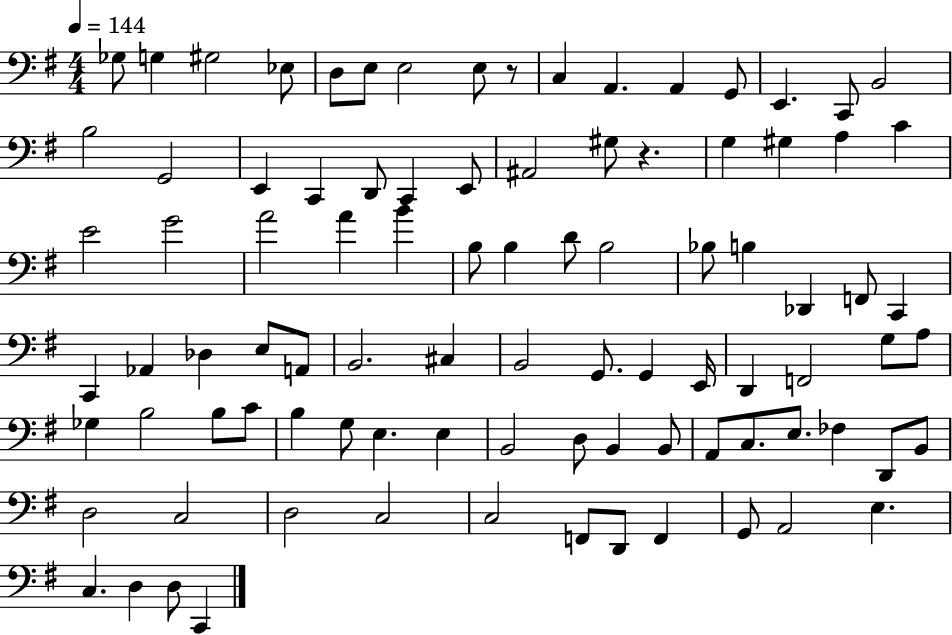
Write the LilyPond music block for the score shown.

{
  \clef bass
  \numericTimeSignature
  \time 4/4
  \key g \major
  \tempo 4 = 144
  ges8 g4 gis2 ees8 | d8 e8 e2 e8 r8 | c4 a,4. a,4 g,8 | e,4. c,8 b,2 | \break b2 g,2 | e,4 c,4 d,8 c,4 e,8 | ais,2 gis8 r4. | g4 gis4 a4 c'4 | \break e'2 g'2 | a'2 a'4 b'4 | b8 b4 d'8 b2 | bes8 b4 des,4 f,8 c,4 | \break c,4 aes,4 des4 e8 a,8 | b,2. cis4 | b,2 g,8. g,4 e,16 | d,4 f,2 g8 a8 | \break ges4 b2 b8 c'8 | b4 g8 e4. e4 | b,2 d8 b,4 b,8 | a,8 c8. e8. fes4 d,8 b,8 | \break d2 c2 | d2 c2 | c2 f,8 d,8 f,4 | g,8 a,2 e4. | \break c4. d4 d8 c,4 | \bar "|."
}